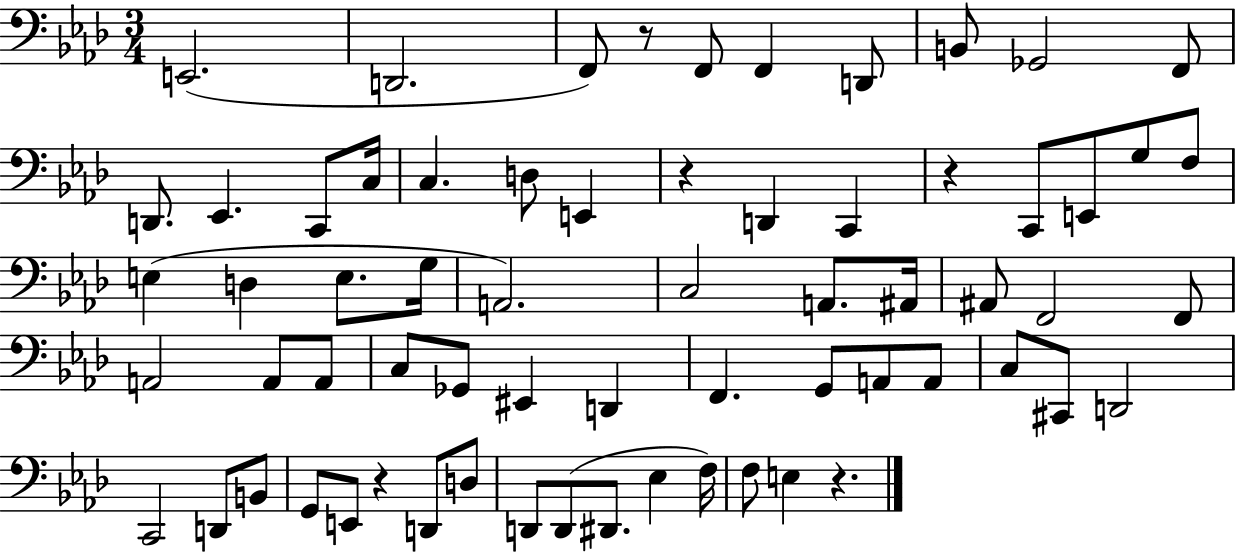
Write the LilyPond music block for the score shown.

{
  \clef bass
  \numericTimeSignature
  \time 3/4
  \key aes \major
  e,2.( | d,2. | f,8) r8 f,8 f,4 d,8 | b,8 ges,2 f,8 | \break d,8. ees,4. c,8 c16 | c4. d8 e,4 | r4 d,4 c,4 | r4 c,8 e,8 g8 f8 | \break e4( d4 e8. g16 | a,2.) | c2 a,8. ais,16 | ais,8 f,2 f,8 | \break a,2 a,8 a,8 | c8 ges,8 eis,4 d,4 | f,4. g,8 a,8 a,8 | c8 cis,8 d,2 | \break c,2 d,8 b,8 | g,8 e,8 r4 d,8 d8 | d,8 d,8( dis,8. ees4 f16) | f8 e4 r4. | \break \bar "|."
}